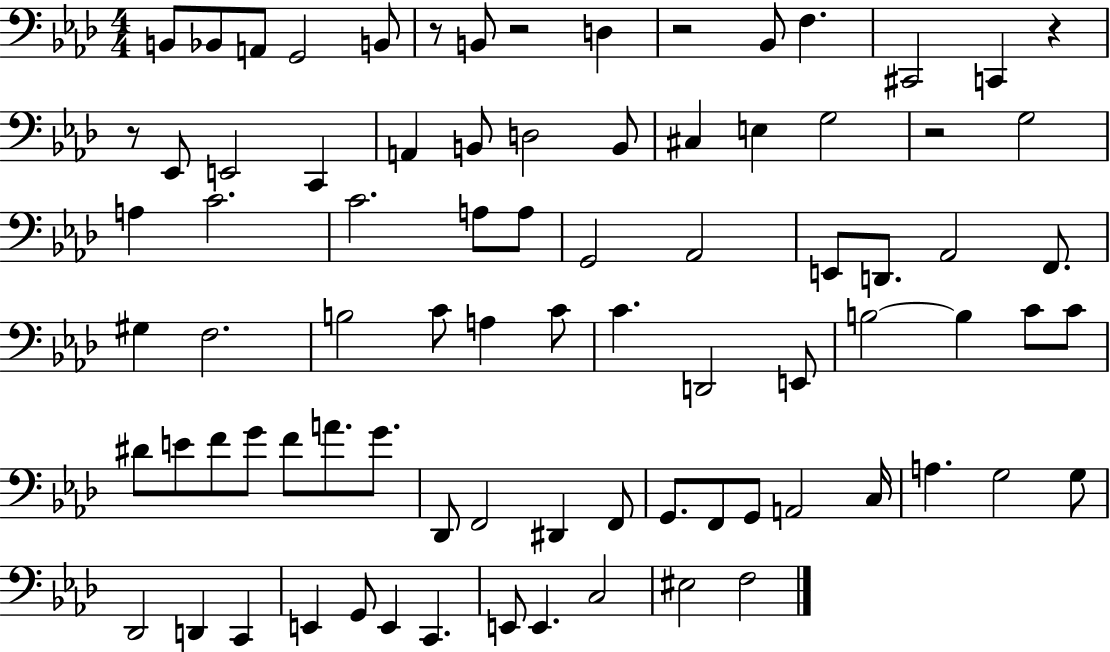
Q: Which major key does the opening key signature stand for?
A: Ab major